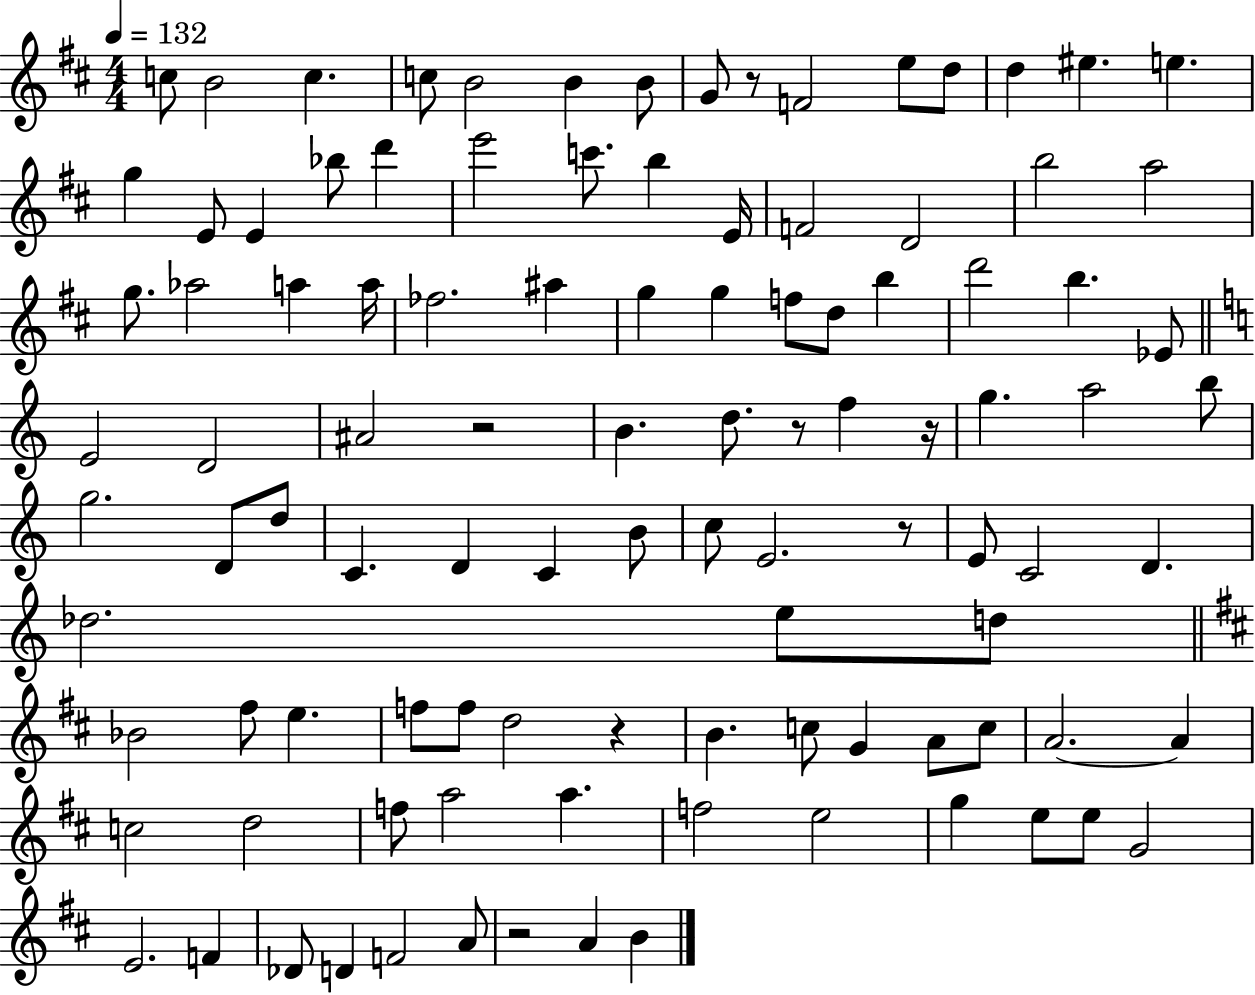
C5/e B4/h C5/q. C5/e B4/h B4/q B4/e G4/e R/e F4/h E5/e D5/e D5/q E#5/q. E5/q. G5/q E4/e E4/q Bb5/e D6/q E6/h C6/e. B5/q E4/s F4/h D4/h B5/h A5/h G5/e. Ab5/h A5/q A5/s Fb5/h. A#5/q G5/q G5/q F5/e D5/e B5/q D6/h B5/q. Eb4/e E4/h D4/h A#4/h R/h B4/q. D5/e. R/e F5/q R/s G5/q. A5/h B5/e G5/h. D4/e D5/e C4/q. D4/q C4/q B4/e C5/e E4/h. R/e E4/e C4/h D4/q. Db5/h. E5/e D5/e Bb4/h F#5/e E5/q. F5/e F5/e D5/h R/q B4/q. C5/e G4/q A4/e C5/e A4/h. A4/q C5/h D5/h F5/e A5/h A5/q. F5/h E5/h G5/q E5/e E5/e G4/h E4/h. F4/q Db4/e D4/q F4/h A4/e R/h A4/q B4/q